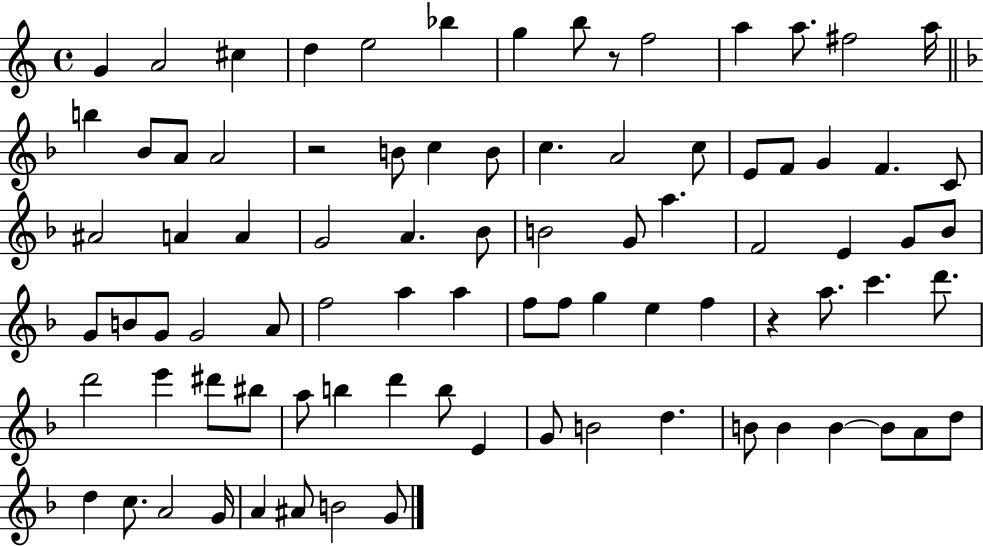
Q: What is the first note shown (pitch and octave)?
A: G4